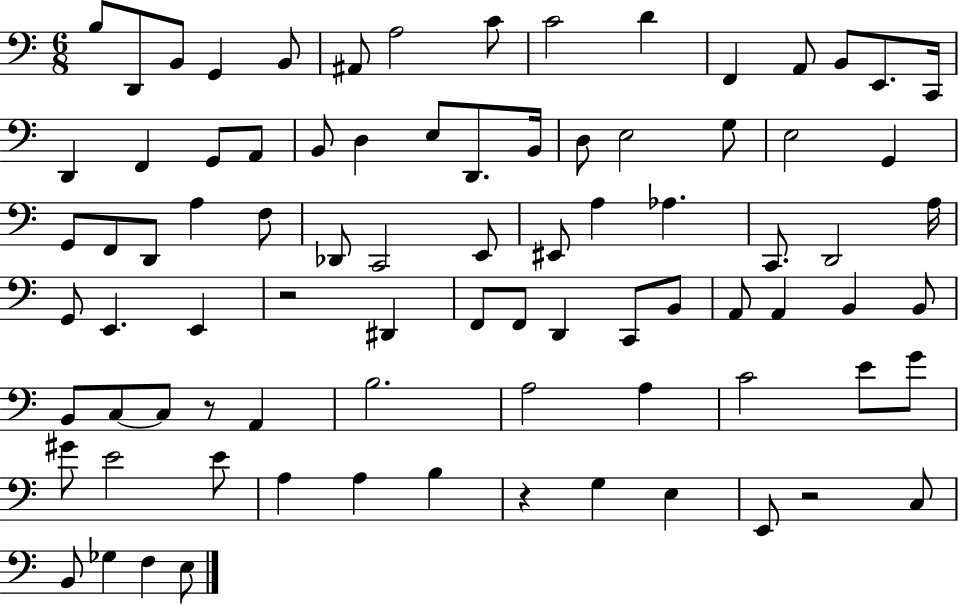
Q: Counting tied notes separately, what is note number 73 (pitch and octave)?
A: G3